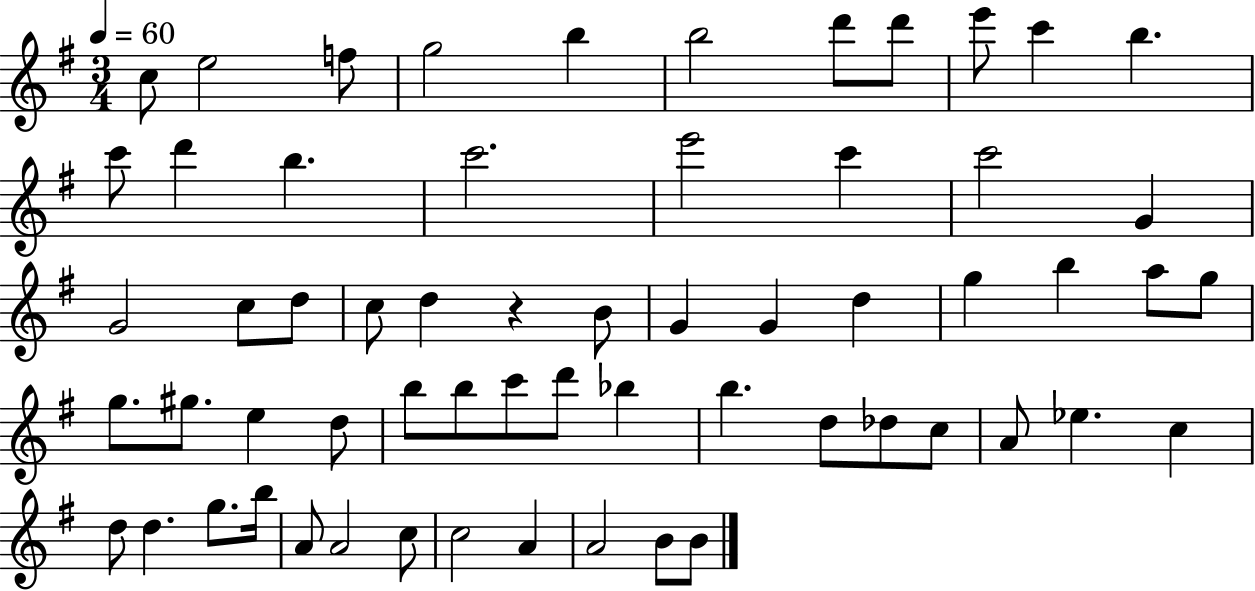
{
  \clef treble
  \numericTimeSignature
  \time 3/4
  \key g \major
  \tempo 4 = 60
  c''8 e''2 f''8 | g''2 b''4 | b''2 d'''8 d'''8 | e'''8 c'''4 b''4. | \break c'''8 d'''4 b''4. | c'''2. | e'''2 c'''4 | c'''2 g'4 | \break g'2 c''8 d''8 | c''8 d''4 r4 b'8 | g'4 g'4 d''4 | g''4 b''4 a''8 g''8 | \break g''8. gis''8. e''4 d''8 | b''8 b''8 c'''8 d'''8 bes''4 | b''4. d''8 des''8 c''8 | a'8 ees''4. c''4 | \break d''8 d''4. g''8. b''16 | a'8 a'2 c''8 | c''2 a'4 | a'2 b'8 b'8 | \break \bar "|."
}